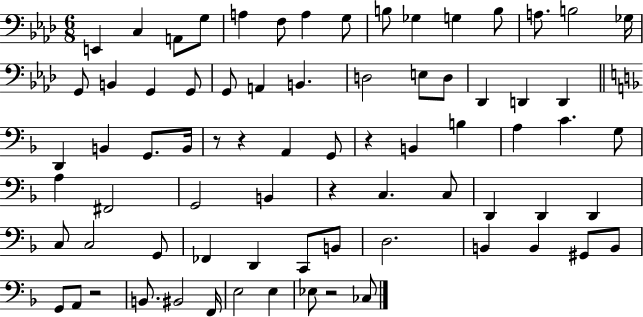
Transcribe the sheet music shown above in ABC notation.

X:1
T:
M:6/8
L:1/8
K:Ab clef=bass
=E,,2 C,2 =A,, G, | =A,2 F, =A,2 G, | =B, _G,2 =G,2 =B, | =A,3/2 =B,4 _G,/2 |
G,, =B,,2 G,,2 G,, | G,, =A,,2 =B,,3 | =D,4 =E, =D, | D,,2 =D,,2 =D,,2 ||
K:F clef=bass
D,,2 =B,,2 G,,3/2 =B,,/2 | z z2 A,,2 G,, | z2 =B,,2 =B,2 | A,2 C3 G, |
A,2 ^F,,4 | G,,4 =B,,2 | z2 C,3 C, | D,,2 D,,2 D,,2 |
C, C,4 G,, | _F,,2 D,,2 C,, =B,, | D,6 | =B,,2 =B,,2 ^G,, =B,, |
G,, A,, z4 | =B,,3/2 ^B,,4 F,,/2 | E,4 E,2 | _E, z4 _C, |]